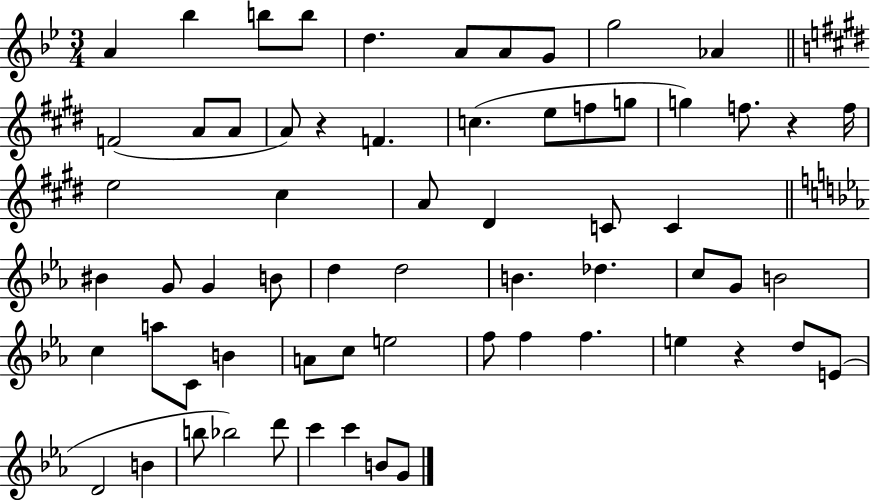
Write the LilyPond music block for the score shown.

{
  \clef treble
  \numericTimeSignature
  \time 3/4
  \key bes \major
  a'4 bes''4 b''8 b''8 | d''4. a'8 a'8 g'8 | g''2 aes'4 | \bar "||" \break \key e \major f'2( a'8 a'8 | a'8) r4 f'4. | c''4.( e''8 f''8 g''8 | g''4) f''8. r4 f''16 | \break e''2 cis''4 | a'8 dis'4 c'8 c'4 | \bar "||" \break \key ees \major bis'4 g'8 g'4 b'8 | d''4 d''2 | b'4. des''4. | c''8 g'8 b'2 | \break c''4 a''8 c'8 b'4 | a'8 c''8 e''2 | f''8 f''4 f''4. | e''4 r4 d''8 e'8( | \break d'2 b'4 | b''8 bes''2) d'''8 | c'''4 c'''4 b'8 g'8 | \bar "|."
}